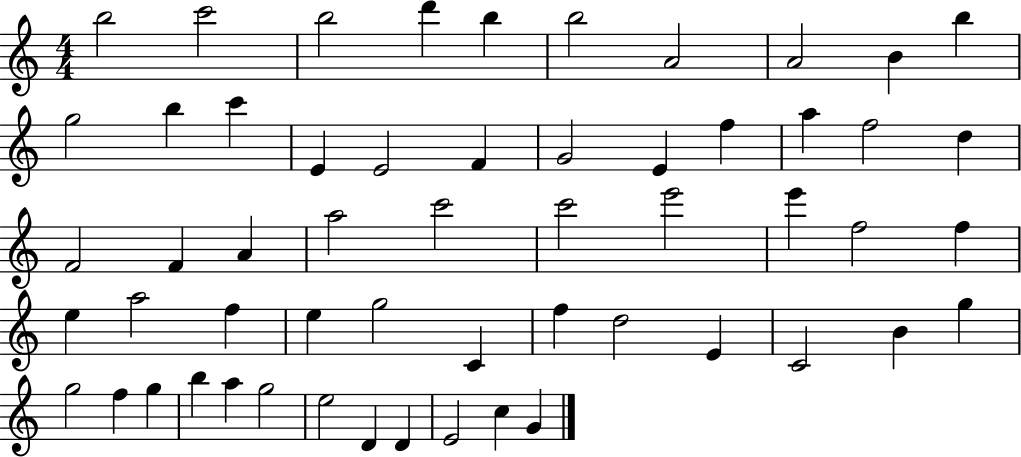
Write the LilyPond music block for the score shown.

{
  \clef treble
  \numericTimeSignature
  \time 4/4
  \key c \major
  b''2 c'''2 | b''2 d'''4 b''4 | b''2 a'2 | a'2 b'4 b''4 | \break g''2 b''4 c'''4 | e'4 e'2 f'4 | g'2 e'4 f''4 | a''4 f''2 d''4 | \break f'2 f'4 a'4 | a''2 c'''2 | c'''2 e'''2 | e'''4 f''2 f''4 | \break e''4 a''2 f''4 | e''4 g''2 c'4 | f''4 d''2 e'4 | c'2 b'4 g''4 | \break g''2 f''4 g''4 | b''4 a''4 g''2 | e''2 d'4 d'4 | e'2 c''4 g'4 | \break \bar "|."
}